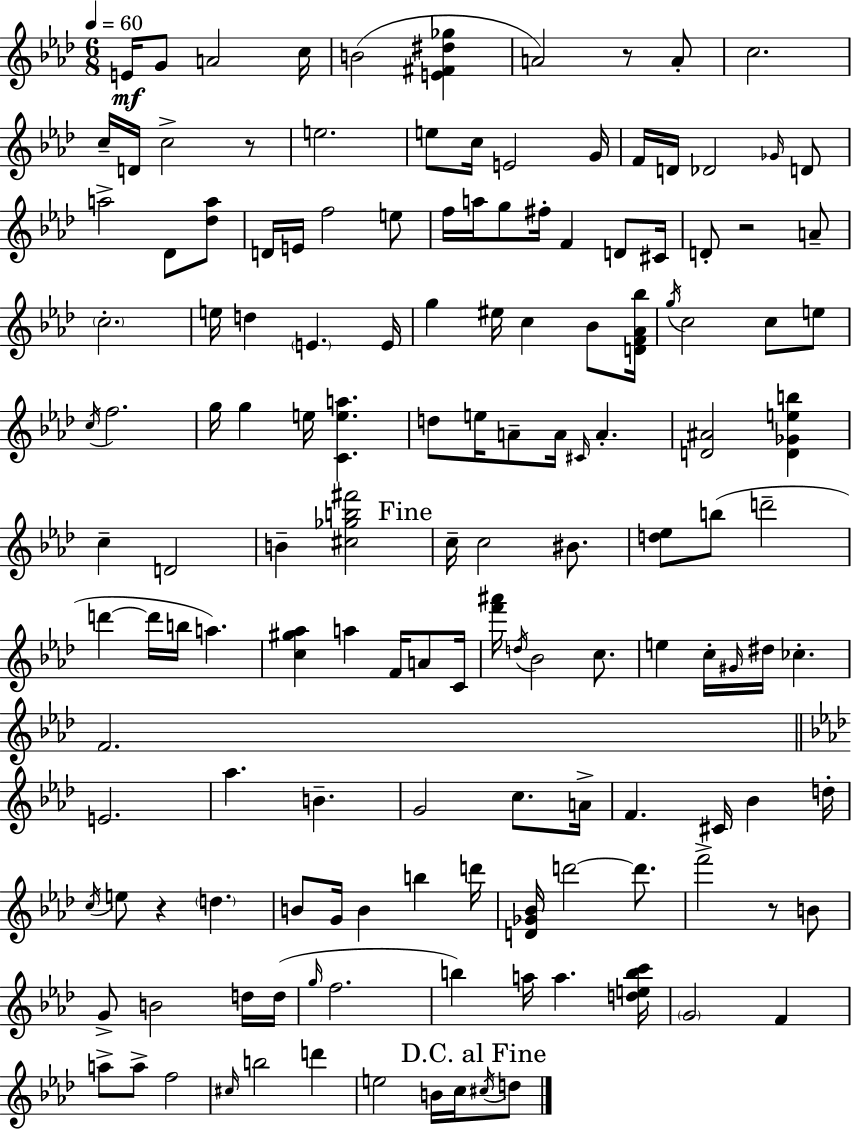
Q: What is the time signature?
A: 6/8